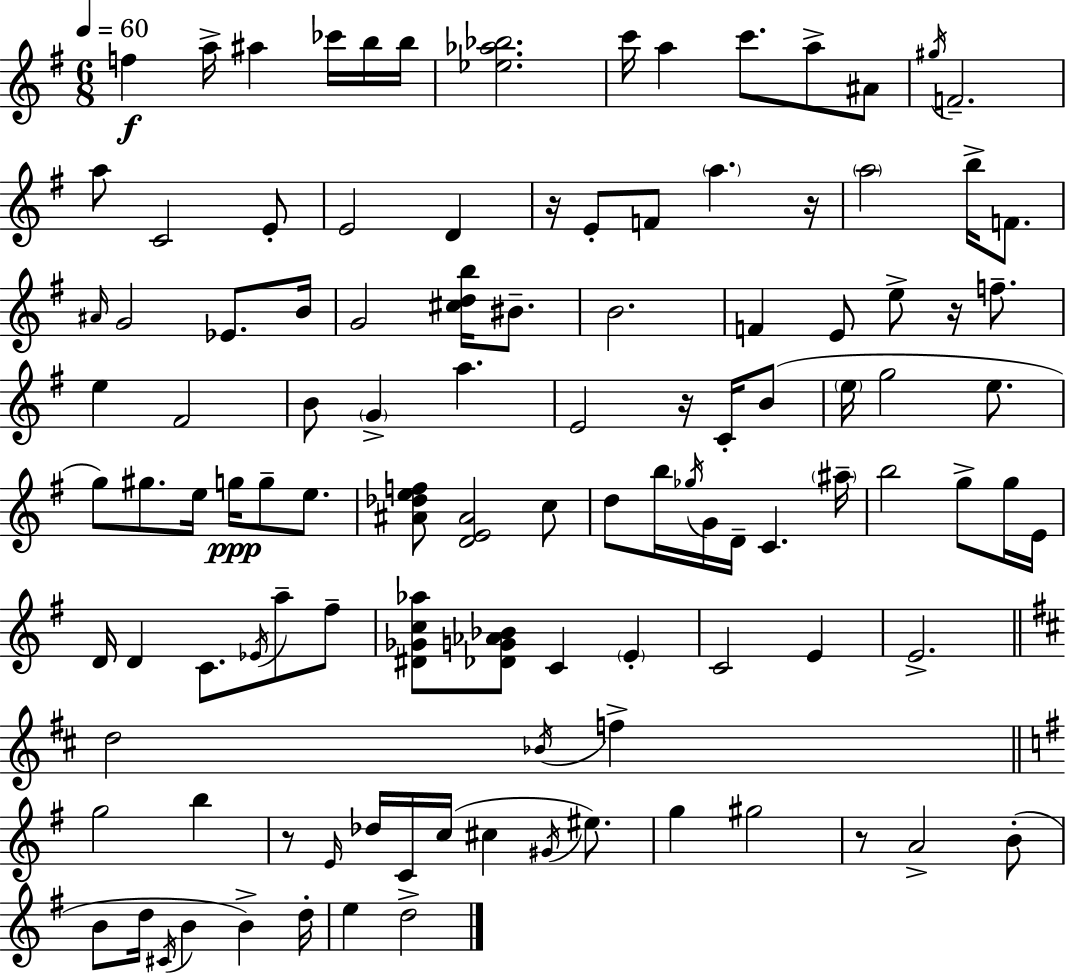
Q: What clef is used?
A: treble